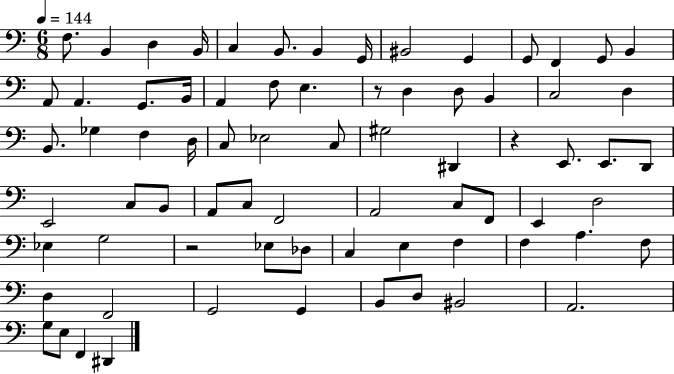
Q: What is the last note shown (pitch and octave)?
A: D#2